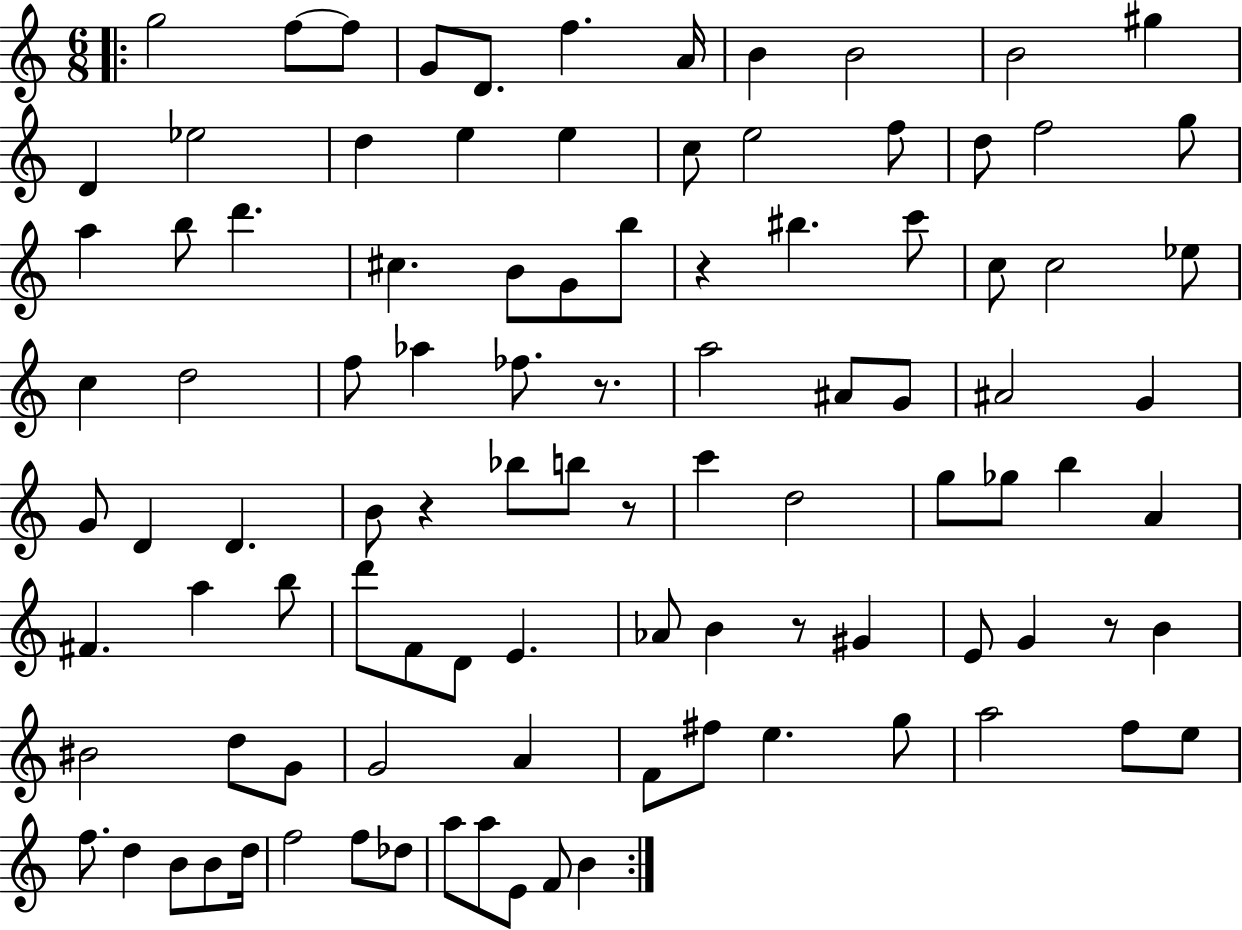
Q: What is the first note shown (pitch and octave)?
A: G5